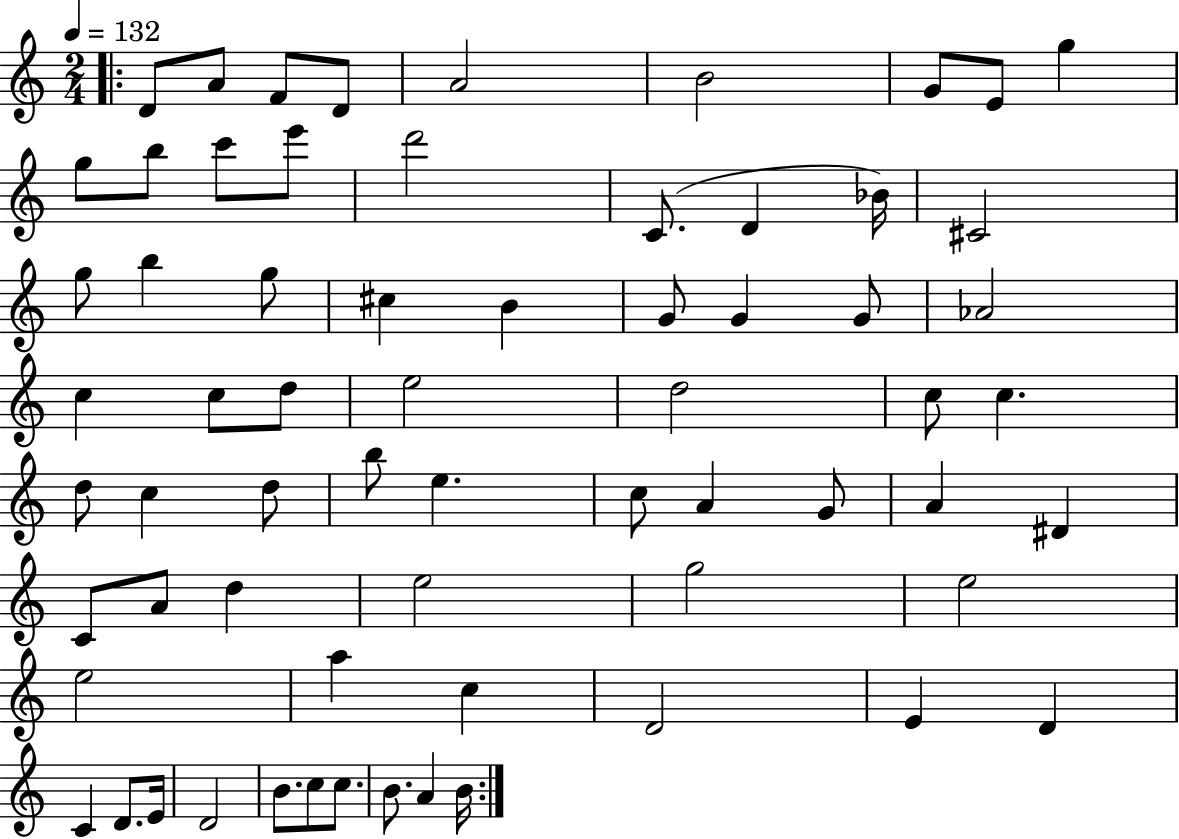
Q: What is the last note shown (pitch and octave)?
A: B4